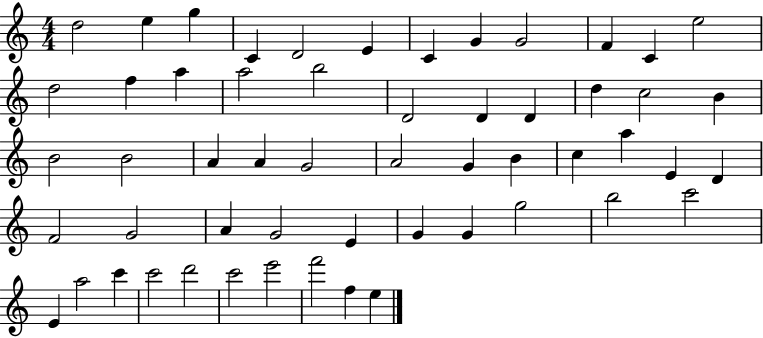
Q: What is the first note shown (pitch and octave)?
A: D5